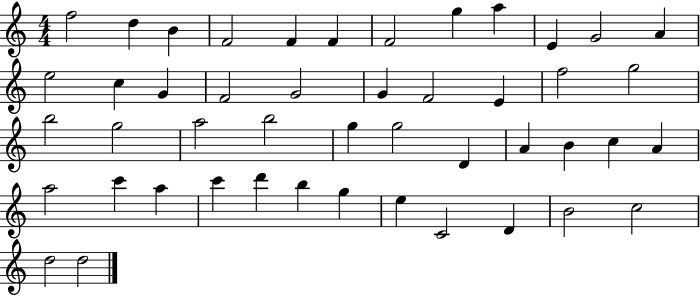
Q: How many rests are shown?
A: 0